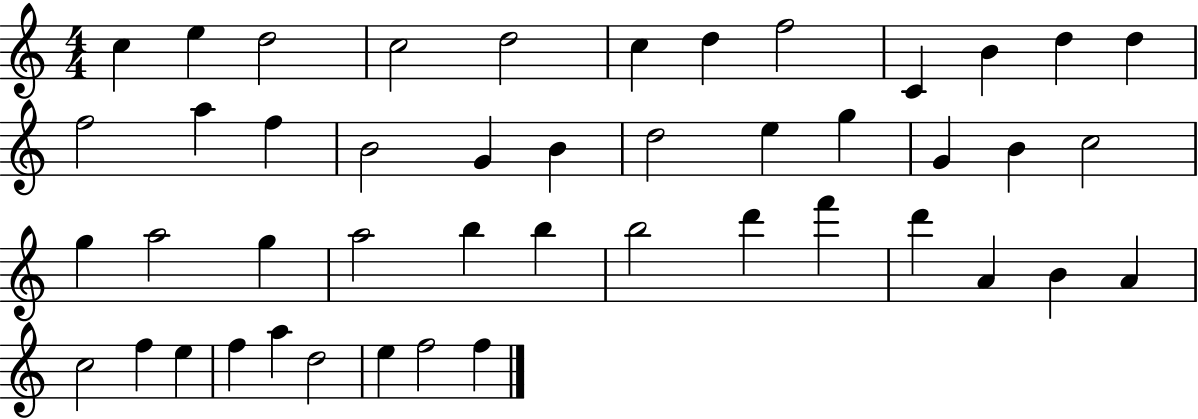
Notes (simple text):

C5/q E5/q D5/h C5/h D5/h C5/q D5/q F5/h C4/q B4/q D5/q D5/q F5/h A5/q F5/q B4/h G4/q B4/q D5/h E5/q G5/q G4/q B4/q C5/h G5/q A5/h G5/q A5/h B5/q B5/q B5/h D6/q F6/q D6/q A4/q B4/q A4/q C5/h F5/q E5/q F5/q A5/q D5/h E5/q F5/h F5/q